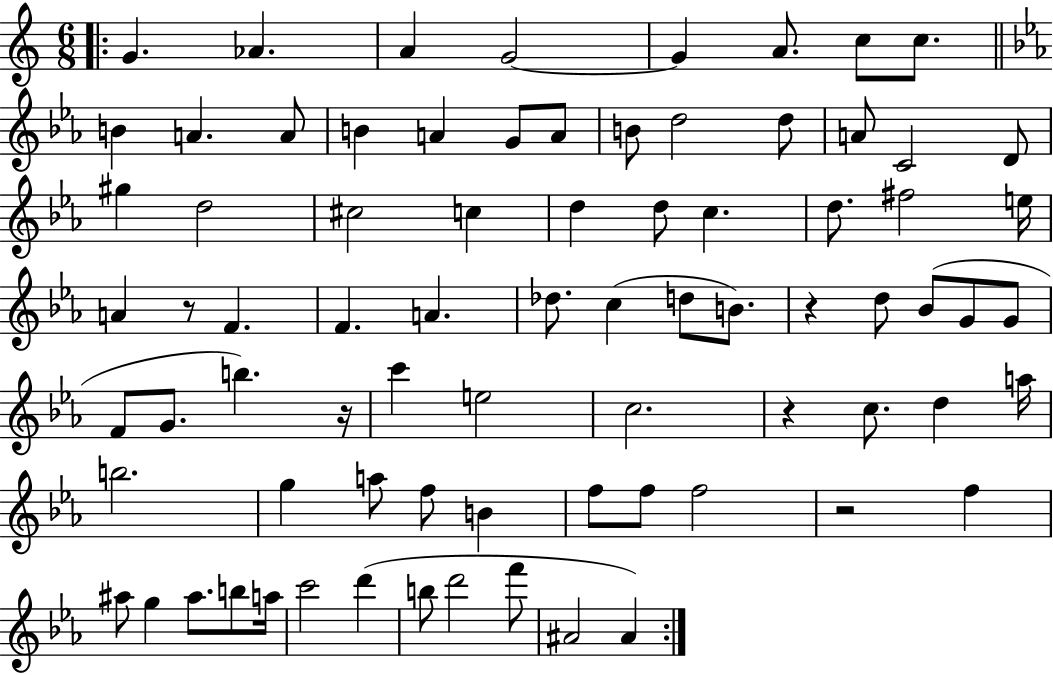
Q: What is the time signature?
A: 6/8